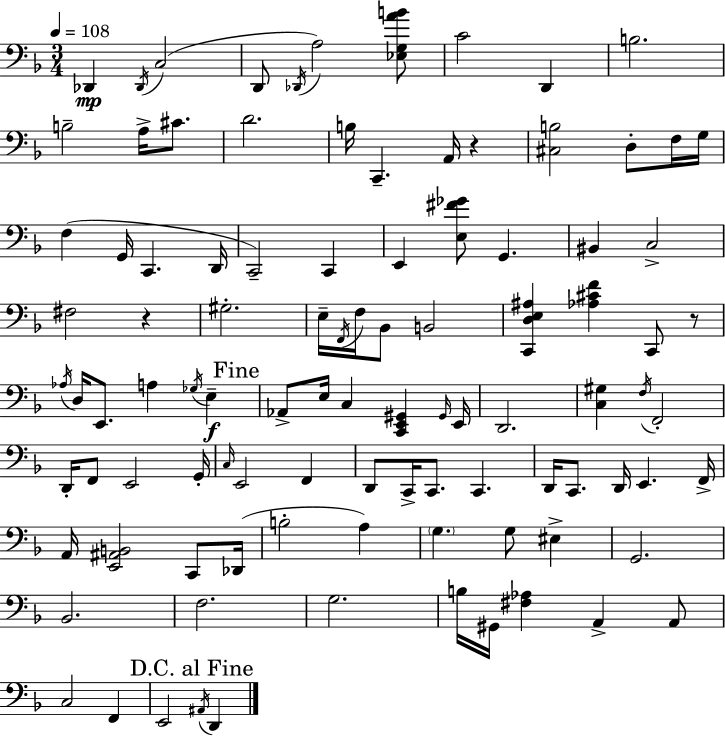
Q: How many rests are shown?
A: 3